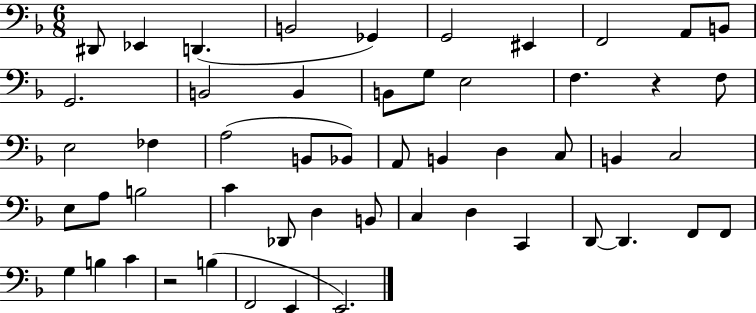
D#2/e Eb2/q D2/q. B2/h Gb2/q G2/h E#2/q F2/h A2/e B2/e G2/h. B2/h B2/q B2/e G3/e E3/h F3/q. R/q F3/e E3/h Fb3/q A3/h B2/e Bb2/e A2/e B2/q D3/q C3/e B2/q C3/h E3/e A3/e B3/h C4/q Db2/e D3/q B2/e C3/q D3/q C2/q D2/e D2/q. F2/e F2/e G3/q B3/q C4/q R/h B3/q F2/h E2/q E2/h.